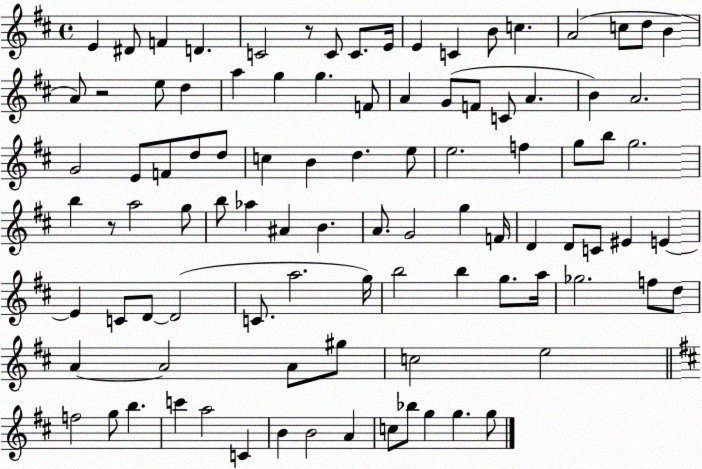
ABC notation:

X:1
T:
M:C
L:1/8
K:D
E2 ^D =F2 =D3 | =C4 z =C =C3/2 E/2 | E2 =C2 B =c3 | (A4 =c d B2 |
A) z4 e d2 | a2 g2 g3 =F | A2 (G =F =C A3 | B2) A6 |
G4 E =F d d | =c2 B2 d3 e | e6 =f2 | g b g6 |
b2 z a4 g | b _a2 ^A2 B3 | A3/2 G4 g2 =F/2 | D2 D =C ^E2 =E2- |
E2 =C D- (D4 | =C3/2 a6 g/2) | b4 b2 g3/2 a/2 | _g6 =f d |
A2- A4 A ^g | =c4 e4 ||
K:D
=f4 g b3 | =c'2 a4 =C2 | B2 B4 A2 | =c _b g2 g3 g |]